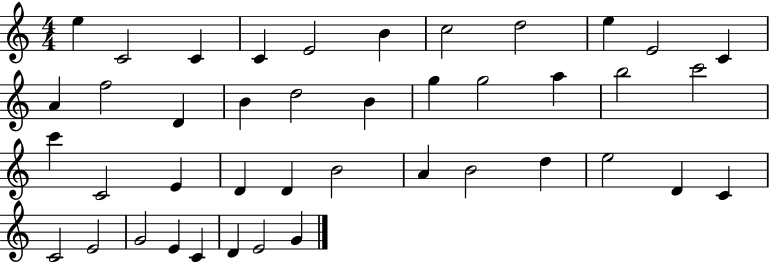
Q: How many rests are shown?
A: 0